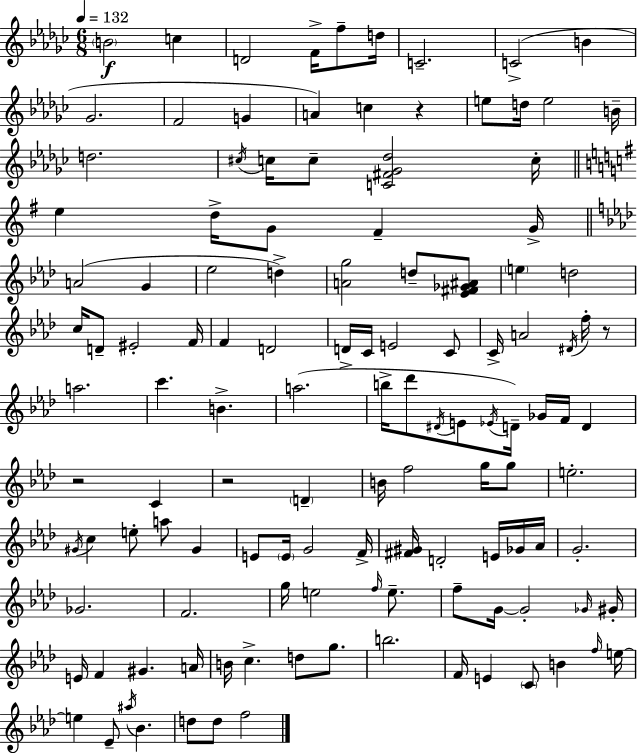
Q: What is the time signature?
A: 6/8